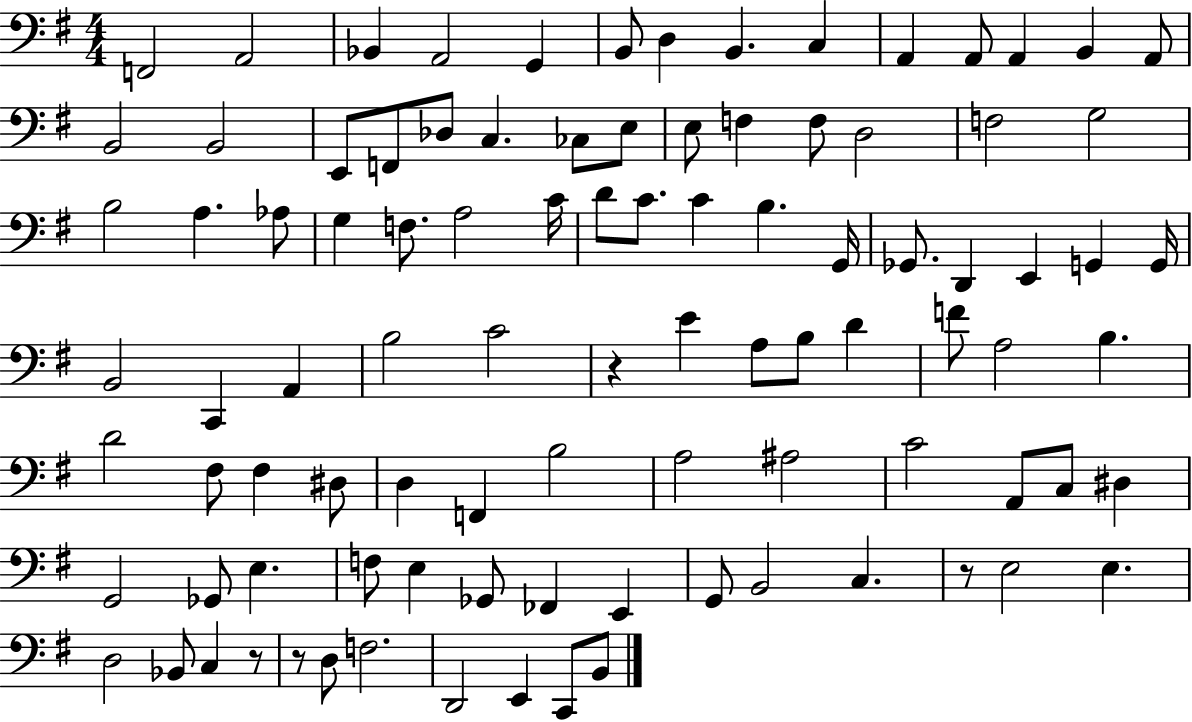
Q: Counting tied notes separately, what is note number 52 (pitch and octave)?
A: A3